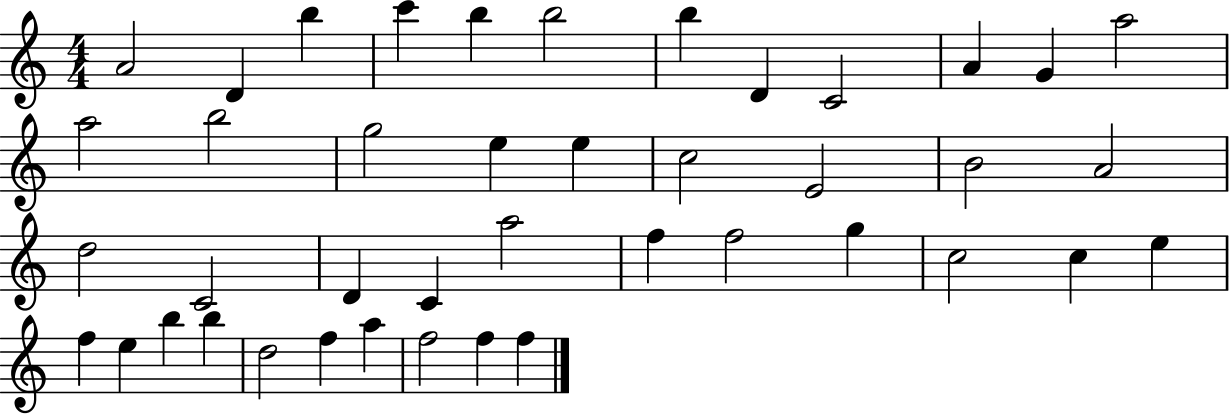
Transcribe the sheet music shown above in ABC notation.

X:1
T:
M:4/4
L:1/8
K:C
A4 D2 b2 | c'2 b2 b4 | b2 D2 C4 | A2 G2 a4 |
a4 b4 | g4 e2 e2 | c4 E4 | B4 A4 |
d4 C4 | D2 C2 a4 | f2 f4 g2 | c4 c2 e2 |
f2 e2 b2 b2 | d4 f2 a2 | f4 f2 f2 |]